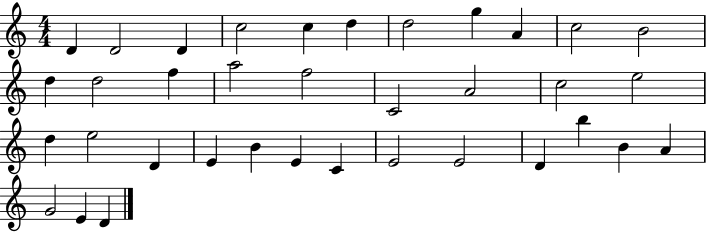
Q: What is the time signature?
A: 4/4